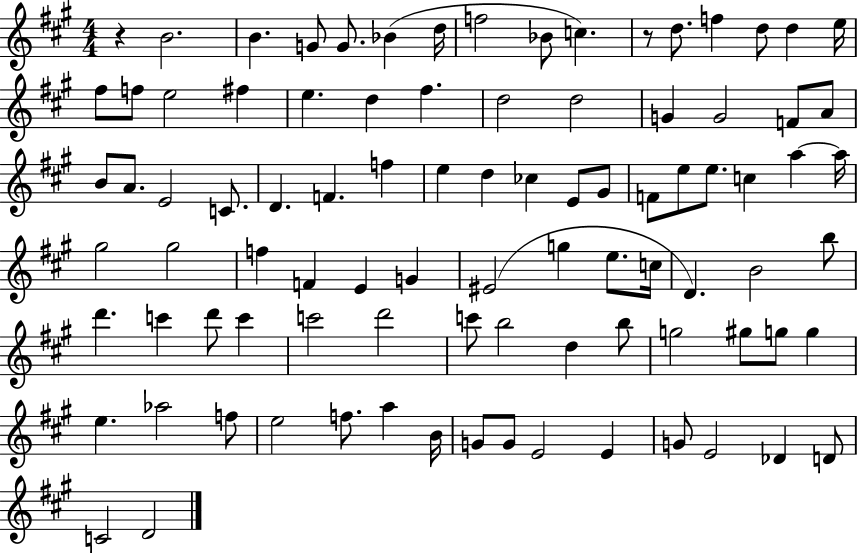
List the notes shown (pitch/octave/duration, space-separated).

R/q B4/h. B4/q. G4/e G4/e. Bb4/q D5/s F5/h Bb4/e C5/q. R/e D5/e. F5/q D5/e D5/q E5/s F#5/e F5/e E5/h F#5/q E5/q. D5/q F#5/q. D5/h D5/h G4/q G4/h F4/e A4/e B4/e A4/e. E4/h C4/e. D4/q. F4/q. F5/q E5/q D5/q Cb5/q E4/e G#4/e F4/e E5/e E5/e. C5/q A5/q A5/s G#5/h G#5/h F5/q F4/q E4/q G4/q E#4/h G5/q E5/e. C5/s D4/q. B4/h B5/e D6/q. C6/q D6/e C6/q C6/h D6/h C6/e B5/h D5/q B5/e G5/h G#5/e G5/e G5/q E5/q. Ab5/h F5/e E5/h F5/e. A5/q B4/s G4/e G4/e E4/h E4/q G4/e E4/h Db4/q D4/e C4/h D4/h